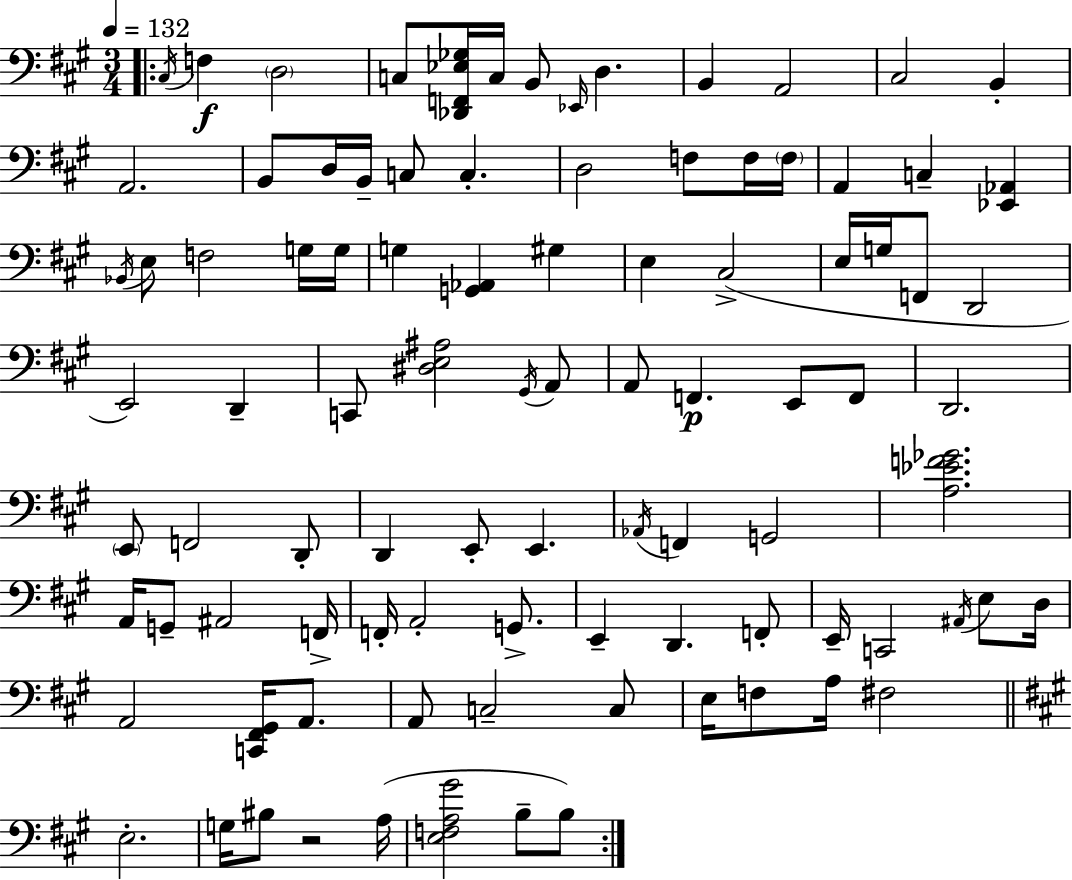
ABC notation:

X:1
T:
M:3/4
L:1/8
Q:1/4=132
K:A clef=bass
|: {/C,/2} !f!=F,2 D,4 | =C, [_D,,=F,,_E,_G,]/2 =C,/2 B,, {_E,,/2} =D,3 | B,,2 A,,4 | C,4 .B,,2 |
A,,6 | B,, D,/2 !tenuto!B,,/2 =C, .=C,3 | D,4 =F, =F,/2 =F,/2 | A,,2 !tenuto!=C,2 [_E,,_A,,]2 |
{/_B,,/2} E, =F,4 =G,/2 =G,/2 | =G,2 [=G,,_A,,]2 ^G,2 | E,2 (!accent!C,4 | E,/2 =G,/2 =F,, D,,4 |
E,,4) !tenuto!D,,2 | =C,, [^D,E,^A,]4 {/G,,/2} =A,, | A,, !p!=F,,3 E,, =F,, | D,,6 |
E,, =F,,4 .D,, | D,,2 .E,, E,,3 | {/_A,,/2} =F,,2 =G,,4 | [A,_E=F_G]6 |
A,,/2 !tenuto!=G,, ^A,,4 !accent!=F,,/2 | .=F,,/2 .A,,4 !accent!=G,,3/2 | !tenuto!E,,2 D,,3 .=F,, | !tenuto!E,,/2 =C,,4 {/^A,,/2} E, D,/2 |
A,,4 [=C,,F,,G,,]/2 A,,3/2 | A,, !tenuto!=C,4 =C, | E,/2 =F, A,/2 ^F,4 ||
K:A clef=bass
.E,6 | =G,/2 ^B, z4 (A,/2 | [E,=F,A,G]4 !tenuto!B, B,) :|